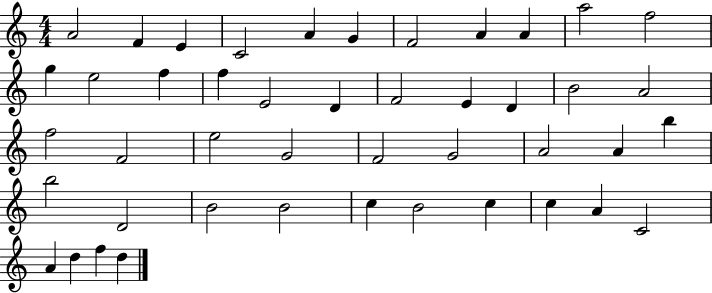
A4/h F4/q E4/q C4/h A4/q G4/q F4/h A4/q A4/q A5/h F5/h G5/q E5/h F5/q F5/q E4/h D4/q F4/h E4/q D4/q B4/h A4/h F5/h F4/h E5/h G4/h F4/h G4/h A4/h A4/q B5/q B5/h D4/h B4/h B4/h C5/q B4/h C5/q C5/q A4/q C4/h A4/q D5/q F5/q D5/q